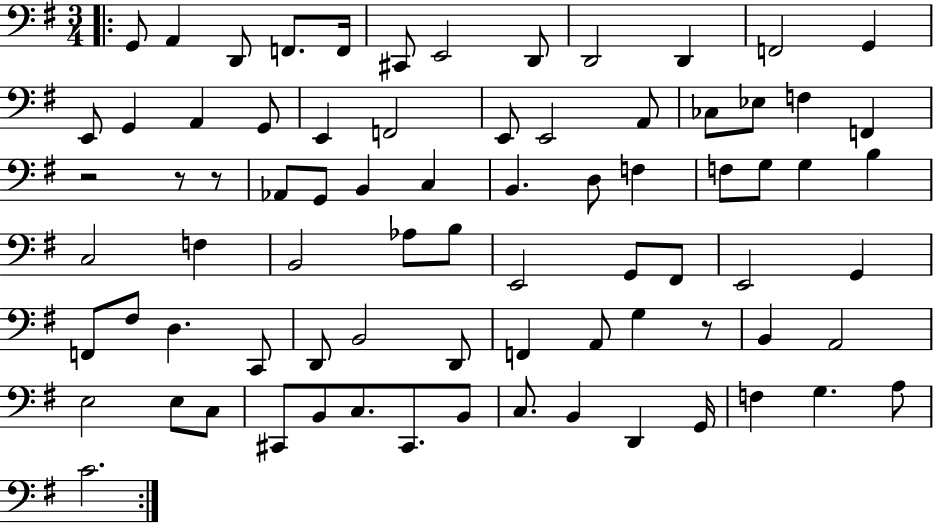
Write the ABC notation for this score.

X:1
T:
M:3/4
L:1/8
K:G clef=bass
|: G,, A,,2 D,, =F,,3/2 =F,,/2 | ^C,, E,,4 D,, | D,,4 D,,2 | =F,,4 G,,2 |
E,, G,,2 A,,2 G,, | E,,2 =F,,4 | E,, E,,4 A,, | _C, _E, =F,2 =F,,2 |
z4 z z | _A,, G,, B,,2 C,2 | B,,3 D, =F,2 | =F, G, G,2 B,2 |
C,4 =F,2 | B,,4 _A, B, | E,,4 G,, F,, | E,,4 G,,2 |
=F,, ^F, D,3 C,, | D,, B,,4 D,, | =F,,2 A,, G,2 z | B,,2 A,,4 |
E,4 E, C, | ^C,, B,, =C,3/2 ^C,,3/2 B,, | C,3/2 B,,2 D,,2 G,,/2 | =F,2 G,3 A, |
C6 :|